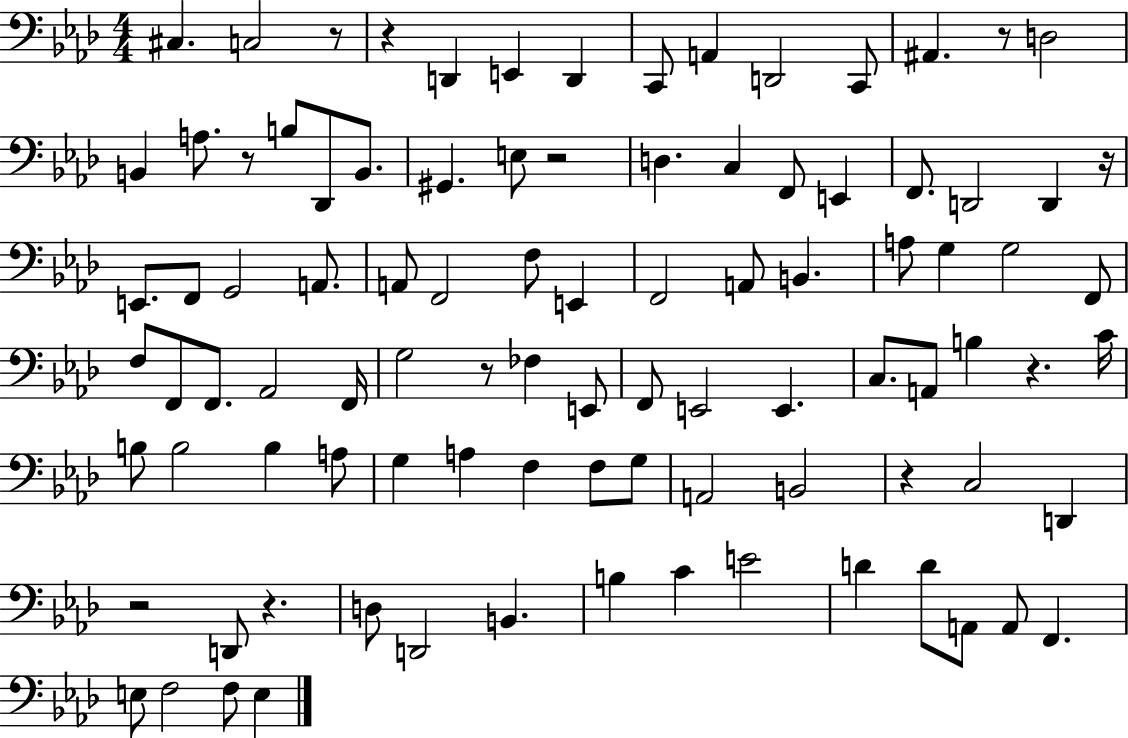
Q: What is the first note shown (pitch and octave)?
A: C#3